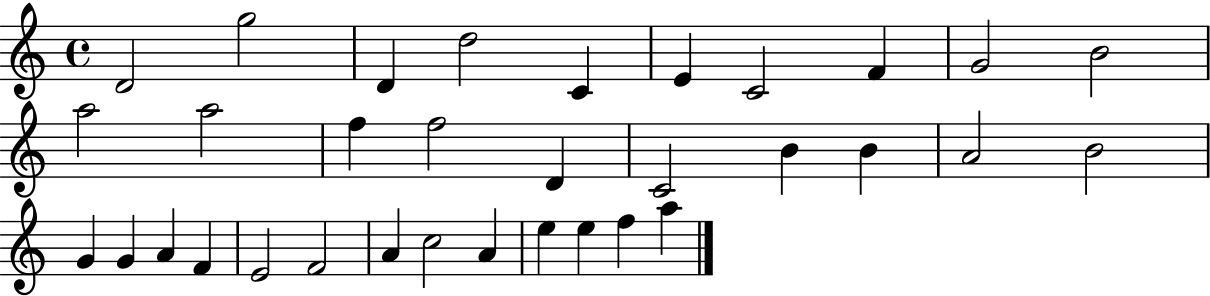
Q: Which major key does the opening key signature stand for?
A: C major